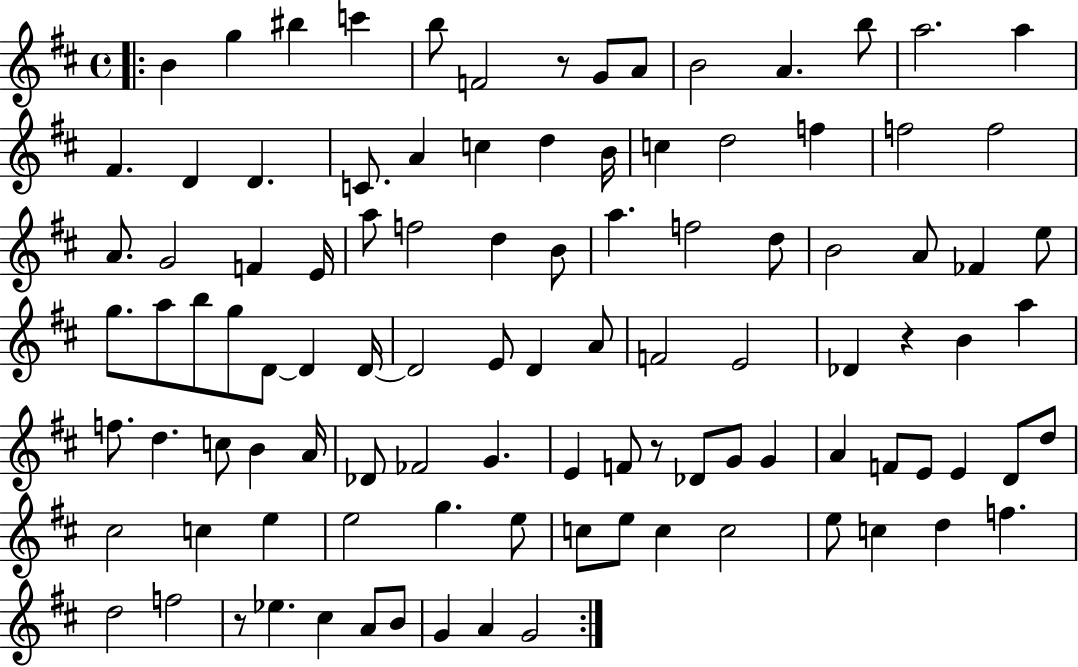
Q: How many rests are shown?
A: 4